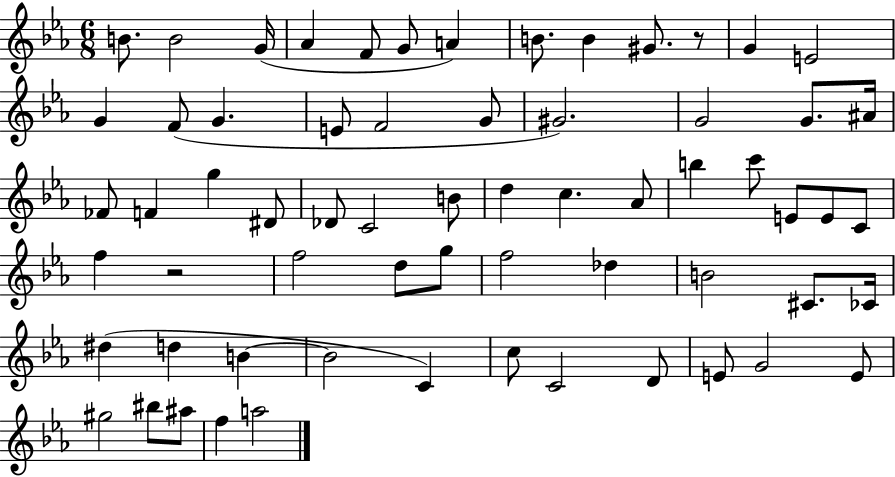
B4/e. B4/h G4/s Ab4/q F4/e G4/e A4/q B4/e. B4/q G#4/e. R/e G4/q E4/h G4/q F4/e G4/q. E4/e F4/h G4/e G#4/h. G4/h G4/e. A#4/s Fb4/e F4/q G5/q D#4/e Db4/e C4/h B4/e D5/q C5/q. Ab4/e B5/q C6/e E4/e E4/e C4/e F5/q R/h F5/h D5/e G5/e F5/h Db5/q B4/h C#4/e. Cb4/s D#5/q D5/q B4/q B4/h C4/q C5/e C4/h D4/e E4/e G4/h E4/e G#5/h B#5/e A#5/e F5/q A5/h